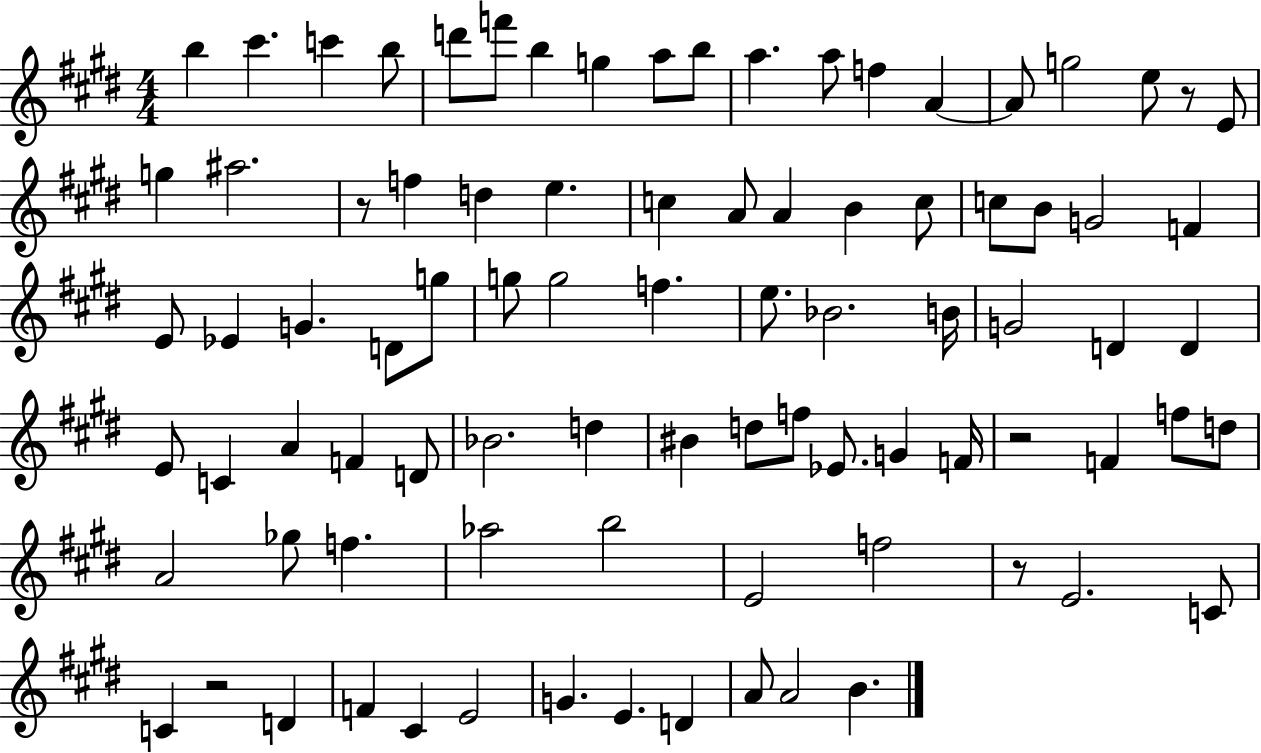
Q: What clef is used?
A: treble